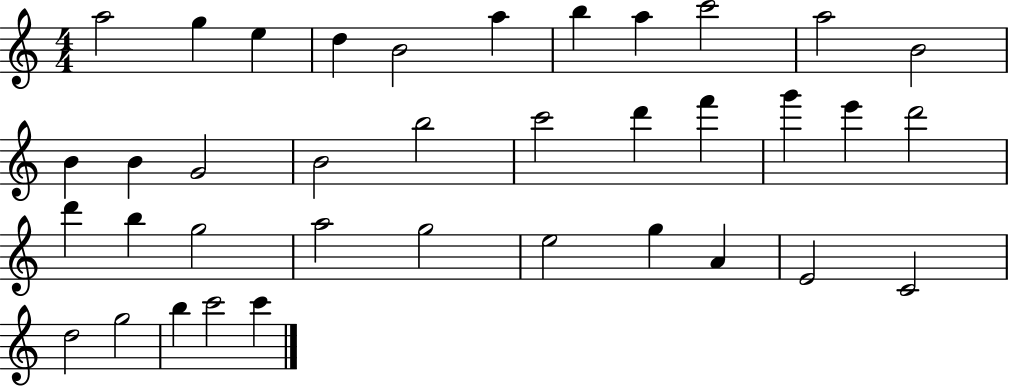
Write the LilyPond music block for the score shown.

{
  \clef treble
  \numericTimeSignature
  \time 4/4
  \key c \major
  a''2 g''4 e''4 | d''4 b'2 a''4 | b''4 a''4 c'''2 | a''2 b'2 | \break b'4 b'4 g'2 | b'2 b''2 | c'''2 d'''4 f'''4 | g'''4 e'''4 d'''2 | \break d'''4 b''4 g''2 | a''2 g''2 | e''2 g''4 a'4 | e'2 c'2 | \break d''2 g''2 | b''4 c'''2 c'''4 | \bar "|."
}